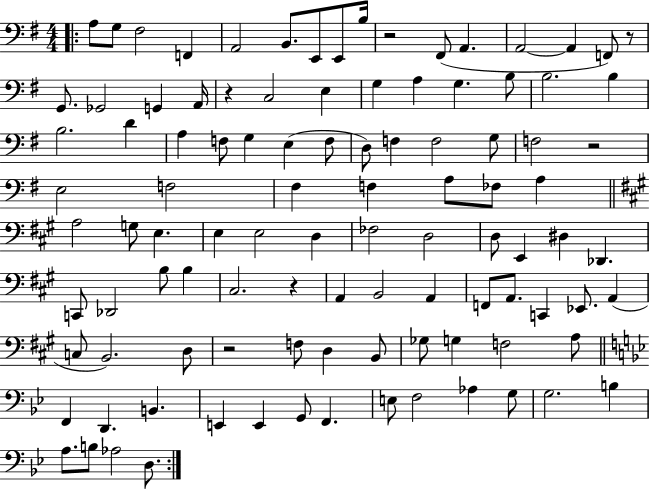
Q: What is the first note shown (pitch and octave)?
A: A3